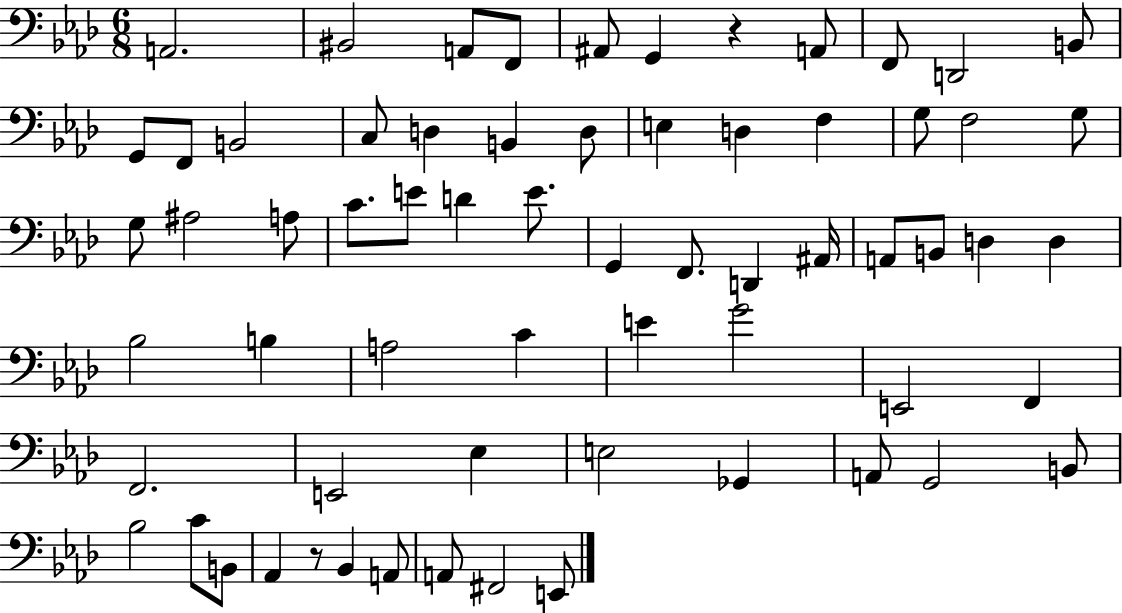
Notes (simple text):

A2/h. B#2/h A2/e F2/e A#2/e G2/q R/q A2/e F2/e D2/h B2/e G2/e F2/e B2/h C3/e D3/q B2/q D3/e E3/q D3/q F3/q G3/e F3/h G3/e G3/e A#3/h A3/e C4/e. E4/e D4/q E4/e. G2/q F2/e. D2/q A#2/s A2/e B2/e D3/q D3/q Bb3/h B3/q A3/h C4/q E4/q G4/h E2/h F2/q F2/h. E2/h Eb3/q E3/h Gb2/q A2/e G2/h B2/e Bb3/h C4/e B2/e Ab2/q R/e Bb2/q A2/e A2/e F#2/h E2/e